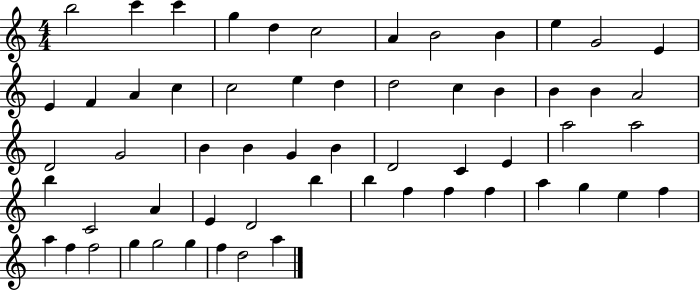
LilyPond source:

{
  \clef treble
  \numericTimeSignature
  \time 4/4
  \key c \major
  b''2 c'''4 c'''4 | g''4 d''4 c''2 | a'4 b'2 b'4 | e''4 g'2 e'4 | \break e'4 f'4 a'4 c''4 | c''2 e''4 d''4 | d''2 c''4 b'4 | b'4 b'4 a'2 | \break d'2 g'2 | b'4 b'4 g'4 b'4 | d'2 c'4 e'4 | a''2 a''2 | \break b''4 c'2 a'4 | e'4 d'2 b''4 | b''4 f''4 f''4 f''4 | a''4 g''4 e''4 f''4 | \break a''4 f''4 f''2 | g''4 g''2 g''4 | f''4 d''2 a''4 | \bar "|."
}